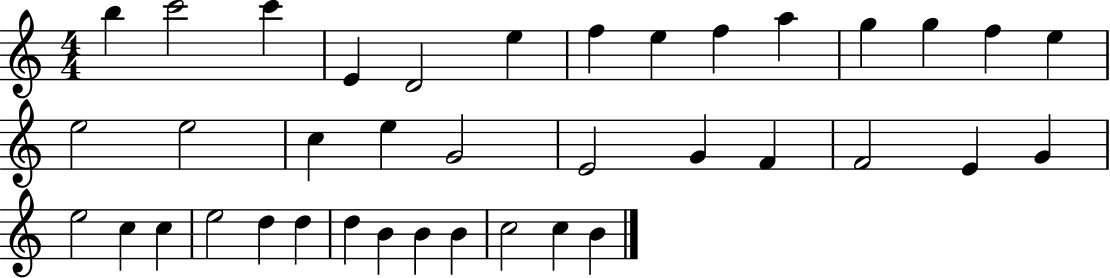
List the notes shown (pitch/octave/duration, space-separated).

B5/q C6/h C6/q E4/q D4/h E5/q F5/q E5/q F5/q A5/q G5/q G5/q F5/q E5/q E5/h E5/h C5/q E5/q G4/h E4/h G4/q F4/q F4/h E4/q G4/q E5/h C5/q C5/q E5/h D5/q D5/q D5/q B4/q B4/q B4/q C5/h C5/q B4/q